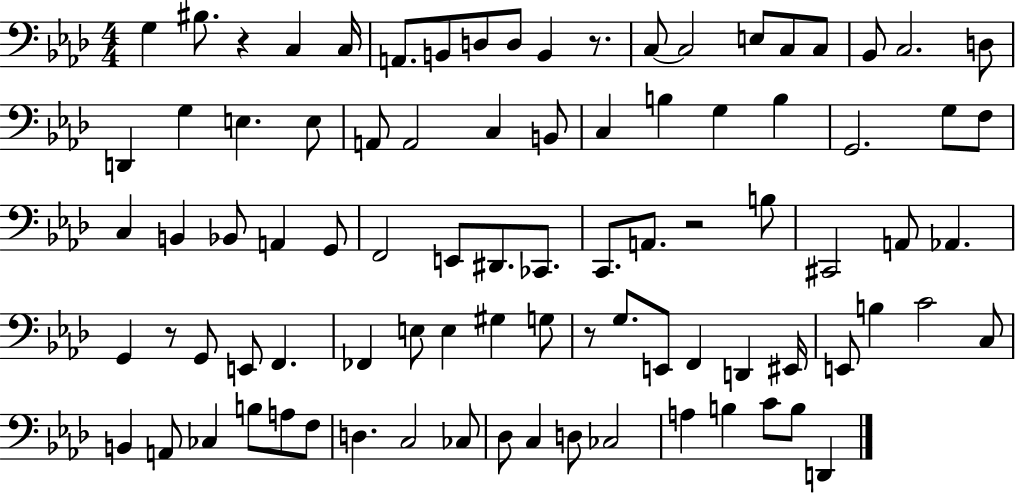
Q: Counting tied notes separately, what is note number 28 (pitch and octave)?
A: G3